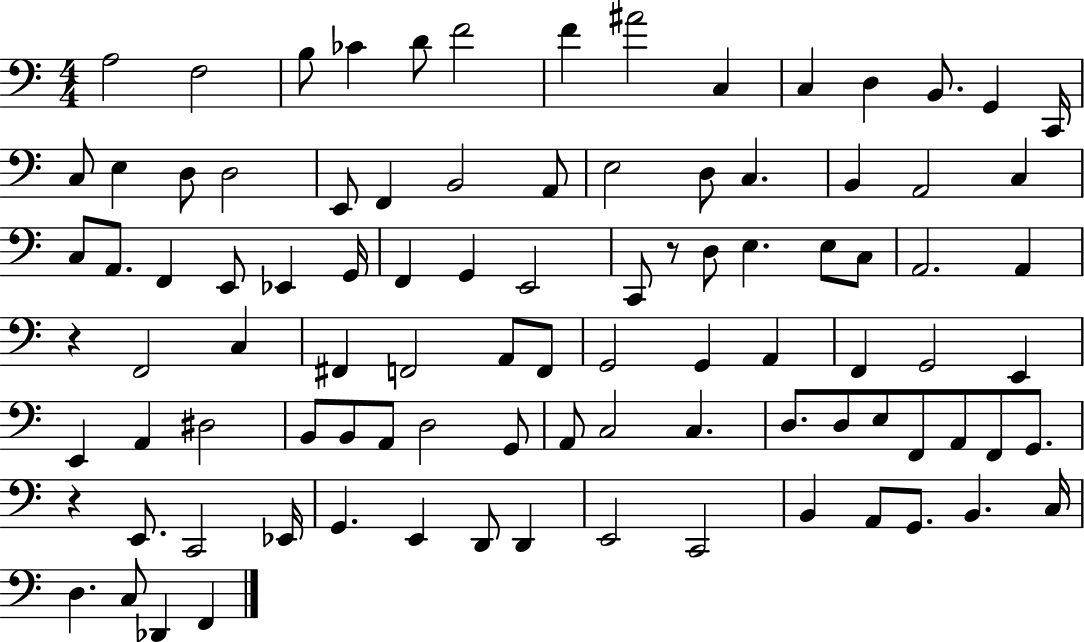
{
  \clef bass
  \numericTimeSignature
  \time 4/4
  \key c \major
  a2 f2 | b8 ces'4 d'8 f'2 | f'4 ais'2 c4 | c4 d4 b,8. g,4 c,16 | \break c8 e4 d8 d2 | e,8 f,4 b,2 a,8 | e2 d8 c4. | b,4 a,2 c4 | \break c8 a,8. f,4 e,8 ees,4 g,16 | f,4 g,4 e,2 | c,8 r8 d8 e4. e8 c8 | a,2. a,4 | \break r4 f,2 c4 | fis,4 f,2 a,8 f,8 | g,2 g,4 a,4 | f,4 g,2 e,4 | \break e,4 a,4 dis2 | b,8 b,8 a,8 d2 g,8 | a,8 c2 c4. | d8. d8 e8 f,8 a,8 f,8 g,8. | \break r4 e,8. c,2 ees,16 | g,4. e,4 d,8 d,4 | e,2 c,2 | b,4 a,8 g,8. b,4. c16 | \break d4. c8 des,4 f,4 | \bar "|."
}